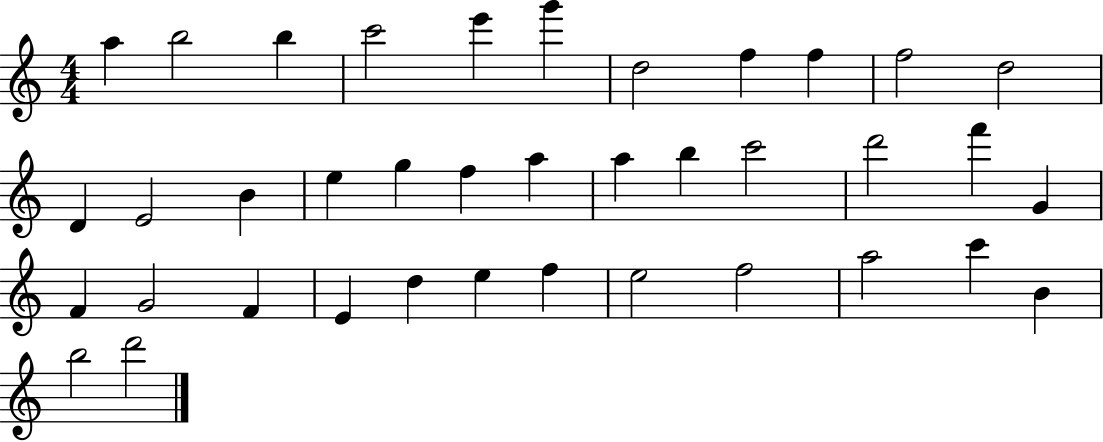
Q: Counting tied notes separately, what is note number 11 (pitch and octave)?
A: D5